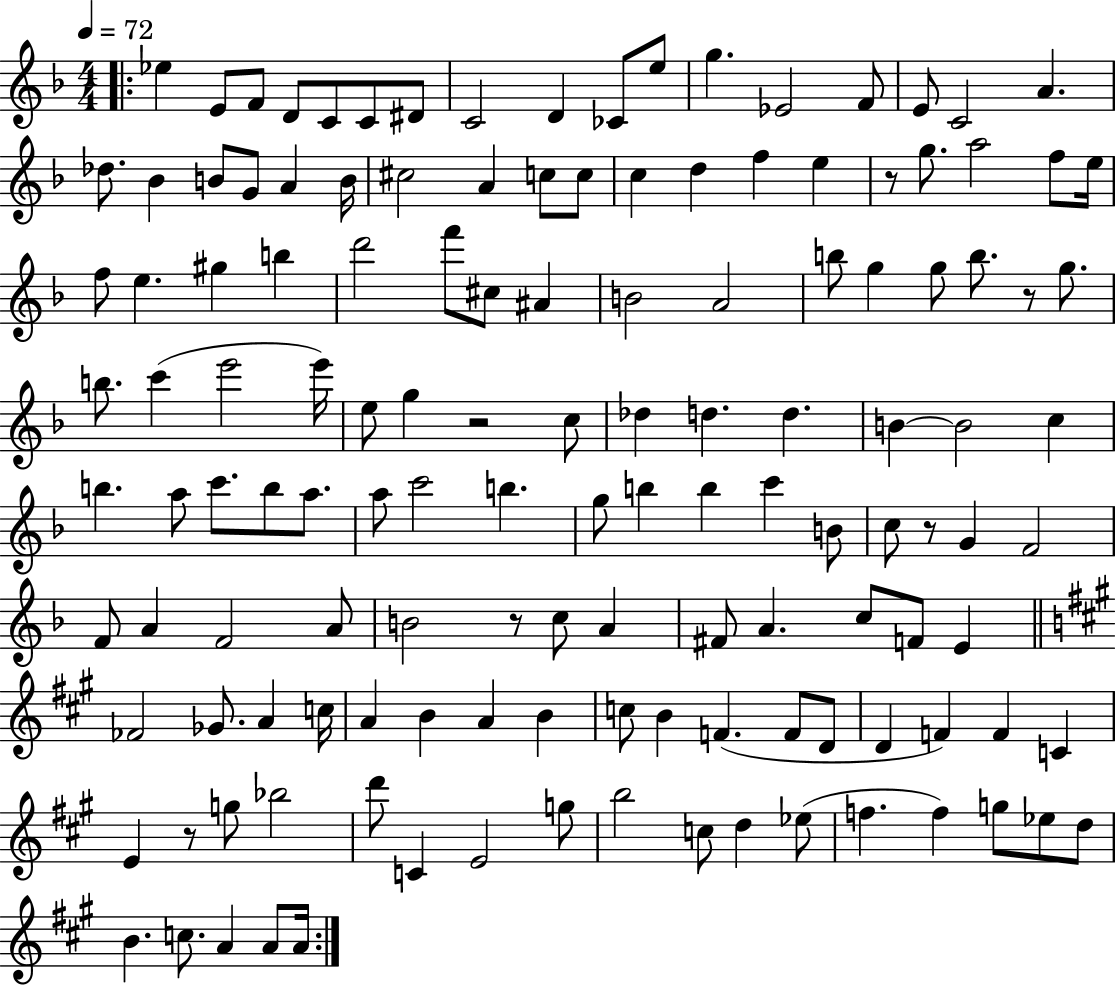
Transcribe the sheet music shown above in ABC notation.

X:1
T:
M:4/4
L:1/8
Q:1/4=72
K:F
|: _e2 =E F D C C ^D | C4 D2 _C e | g3 _E4 F | E C4 A3 |
_d3/2 B2 =B G A2 =B/2 | ^c4 A2 =c =c | c2 d2 f2 e2 | z g3/2 a4 f e/2 |
f e3 ^g2 =b2 | d'4 f' ^c ^A2 | =B4 A4 | =b g2 g =b3/2 z g3/2 |
=b3/2 (c'2 e'4 e'/2) | e g2 z4 c | _d2 =d3 =d3 | =B2- =B4 c2 |
=b3 a c'3/2 =b a3/2 | a c'4 =b3 | g =b2 =b2 c'2 =B | c z G2 F4 |
F A2 F4 A | =B4 z c A2 | ^F A3 c =F E2 ||
K:A
_F4 _G3/2 A2 =c/2 | A2 B2 A2 B2 | =c B2 (=F3 =F D | D2 =F2) =F2 =C2 |
E2 z =g _b4 | d' =C2 E4 =g | b4 =c d2 (_e | =f3 =f2) =g _e d |
B3 =c3/2 A2 A A/2 :|